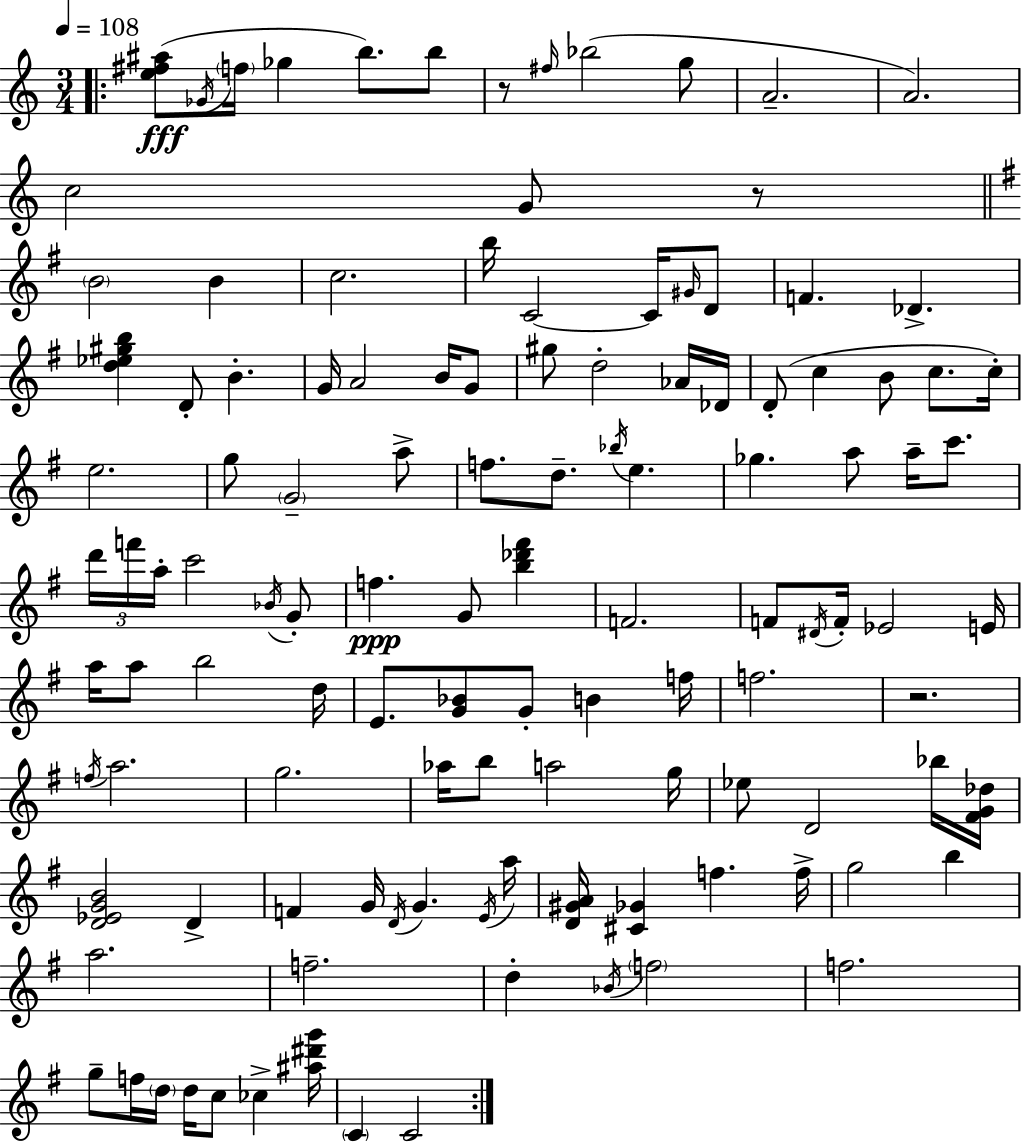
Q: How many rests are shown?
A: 3